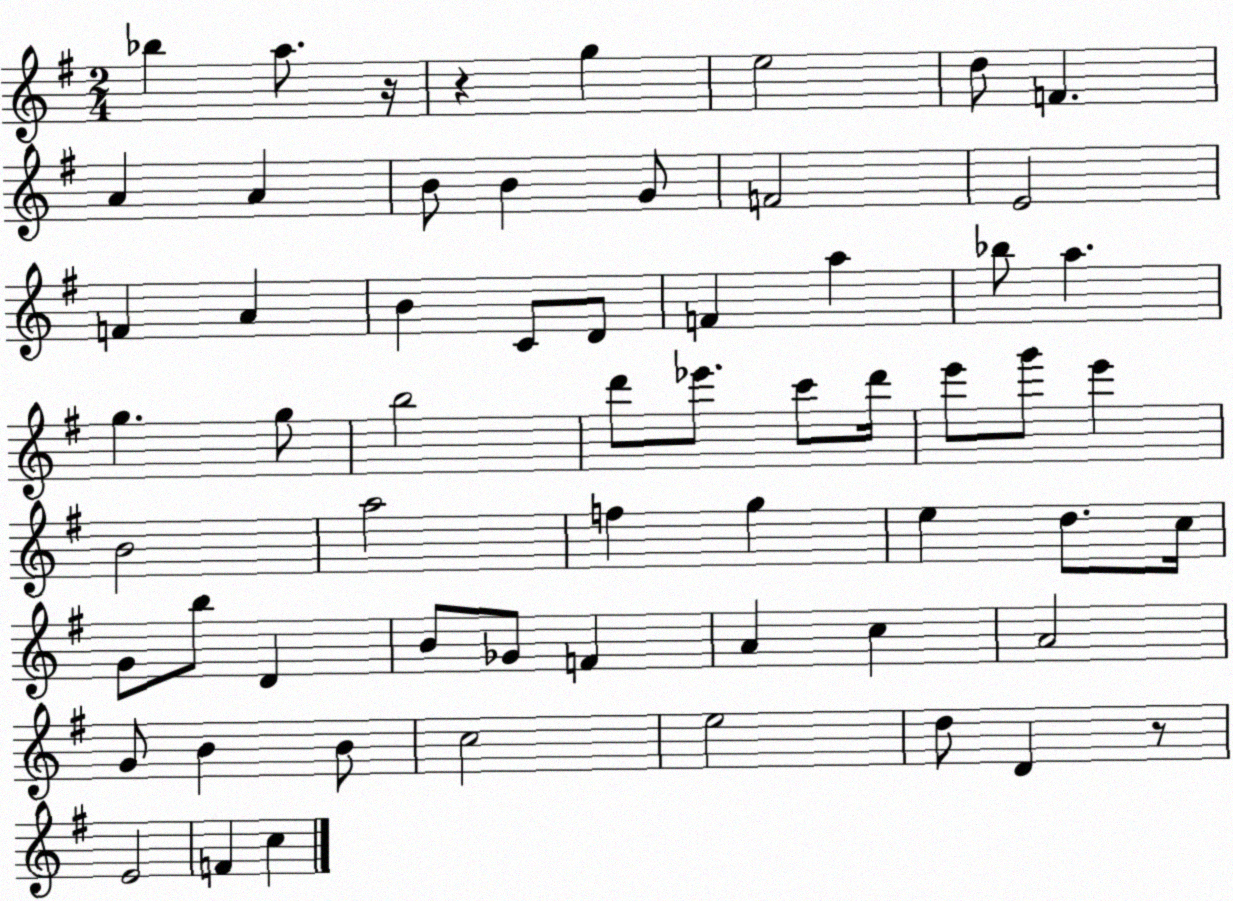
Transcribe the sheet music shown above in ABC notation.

X:1
T:
M:2/4
L:1/8
K:G
_b2 a3/2 z/2 | z2 g2 | e4 | d =F3 |
A2 A2 | B B2 G | =F4 | E4 |
=F2 A2 | B2 C D | =F2 a2 | _b a3 |
g3 g | b4 | d' _e'3/2 c' d'/2 | e' g' e'2 |
B4 | a4 | =f2 g2 | e2 d3/2 c/2 |
G b D2 | B _G =F2 | A2 c2 | A4 |
G B2 B | c4 | e4 | d D2 z |
E4 | =F2 c2 |]